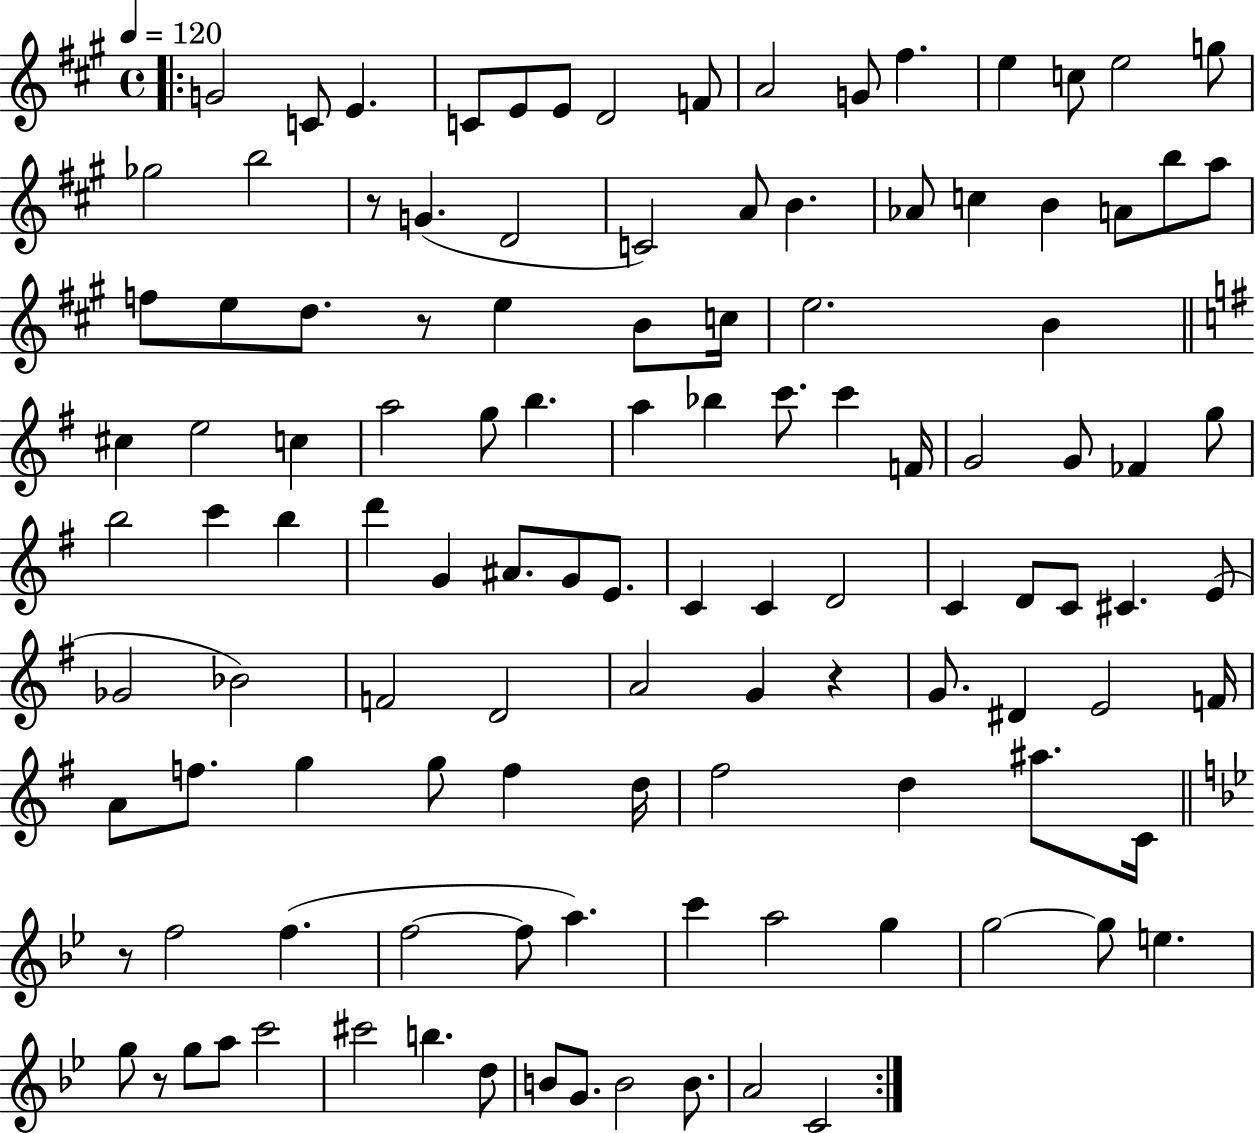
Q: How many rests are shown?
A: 5